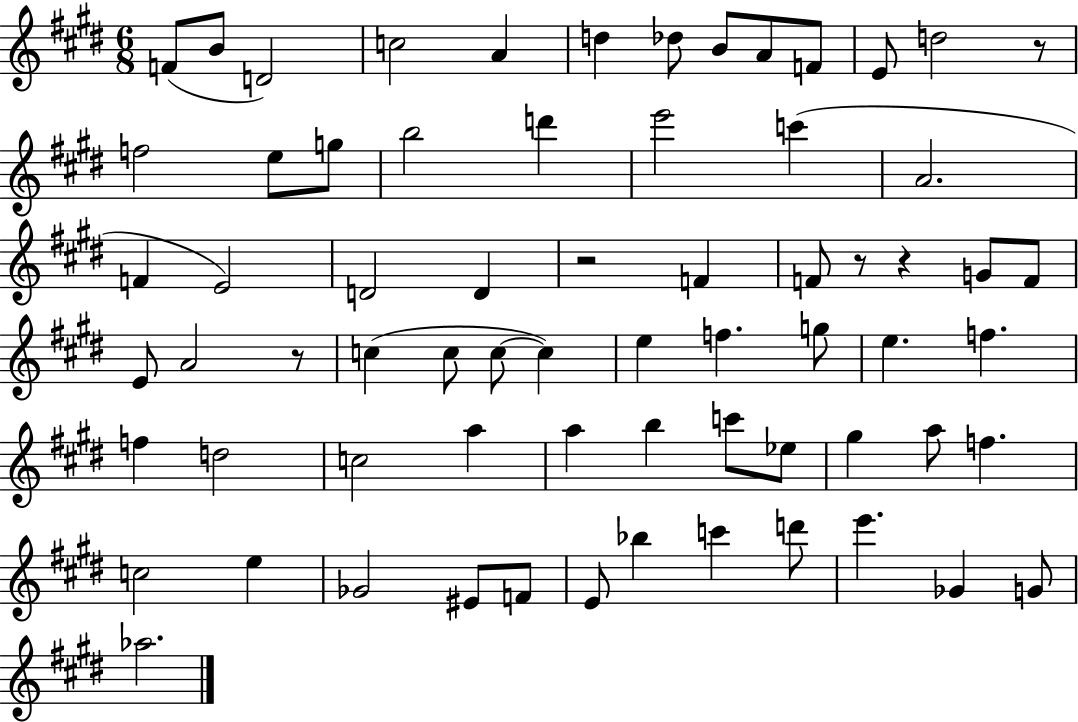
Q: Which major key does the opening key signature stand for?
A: E major